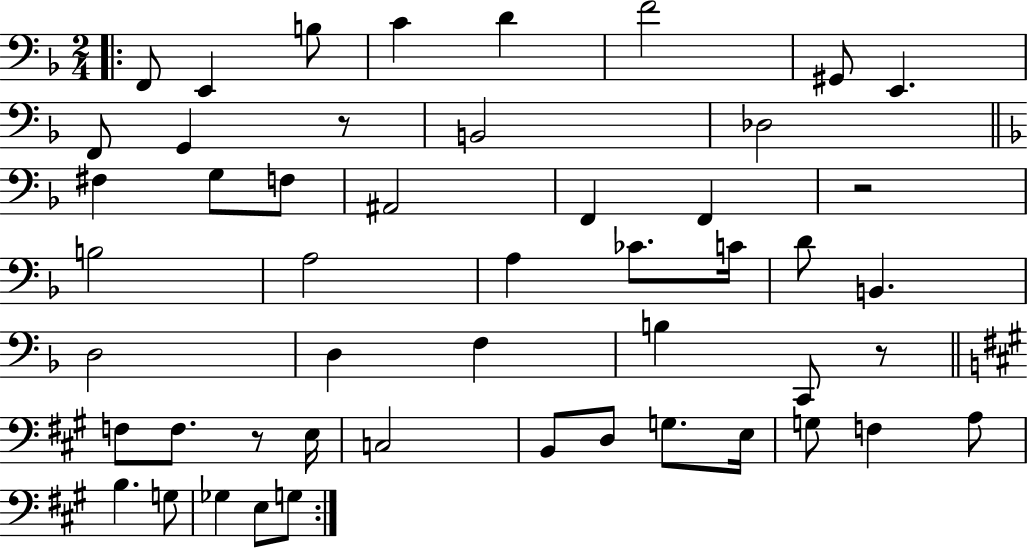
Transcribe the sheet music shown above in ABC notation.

X:1
T:
M:2/4
L:1/8
K:F clef=bass
|: F,, E,,2 =B, | C2 D2 | F4 | ^G,, E,,3 |
F,, G,,2 z | =B,,4 | _D,4 ||
K:F clef=bass
^F,2 G, =F, | ^A,,4 | F,,2 F,,2 | z4 |
=B,4 | A,4 | A,2 _C3/2 =C/2 | D =B,,3 |
D,4 | D,2 F,2 | =B,2 C,, z ||
K:A clef=bass
=F, =F,3/2 z E,/2 | =C,4 | B,, D, =G,3/2 E,/2 | =G, =F,2 A, |
B,3 =G, | _G,2 E, =G, :|